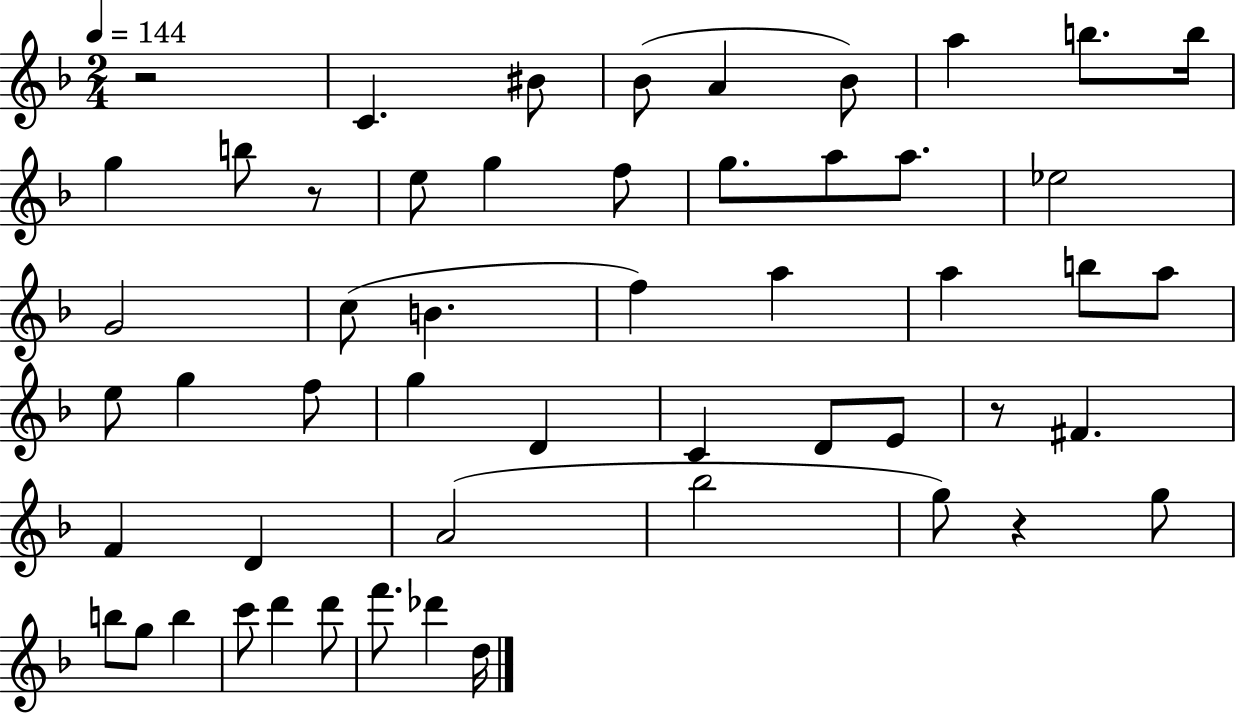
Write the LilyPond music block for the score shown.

{
  \clef treble
  \numericTimeSignature
  \time 2/4
  \key f \major
  \tempo 4 = 144
  r2 | c'4. bis'8 | bes'8( a'4 bes'8) | a''4 b''8. b''16 | \break g''4 b''8 r8 | e''8 g''4 f''8 | g''8. a''8 a''8. | ees''2 | \break g'2 | c''8( b'4. | f''4) a''4 | a''4 b''8 a''8 | \break e''8 g''4 f''8 | g''4 d'4 | c'4 d'8 e'8 | r8 fis'4. | \break f'4 d'4 | a'2( | bes''2 | g''8) r4 g''8 | \break b''8 g''8 b''4 | c'''8 d'''4 d'''8 | f'''8. des'''4 d''16 | \bar "|."
}